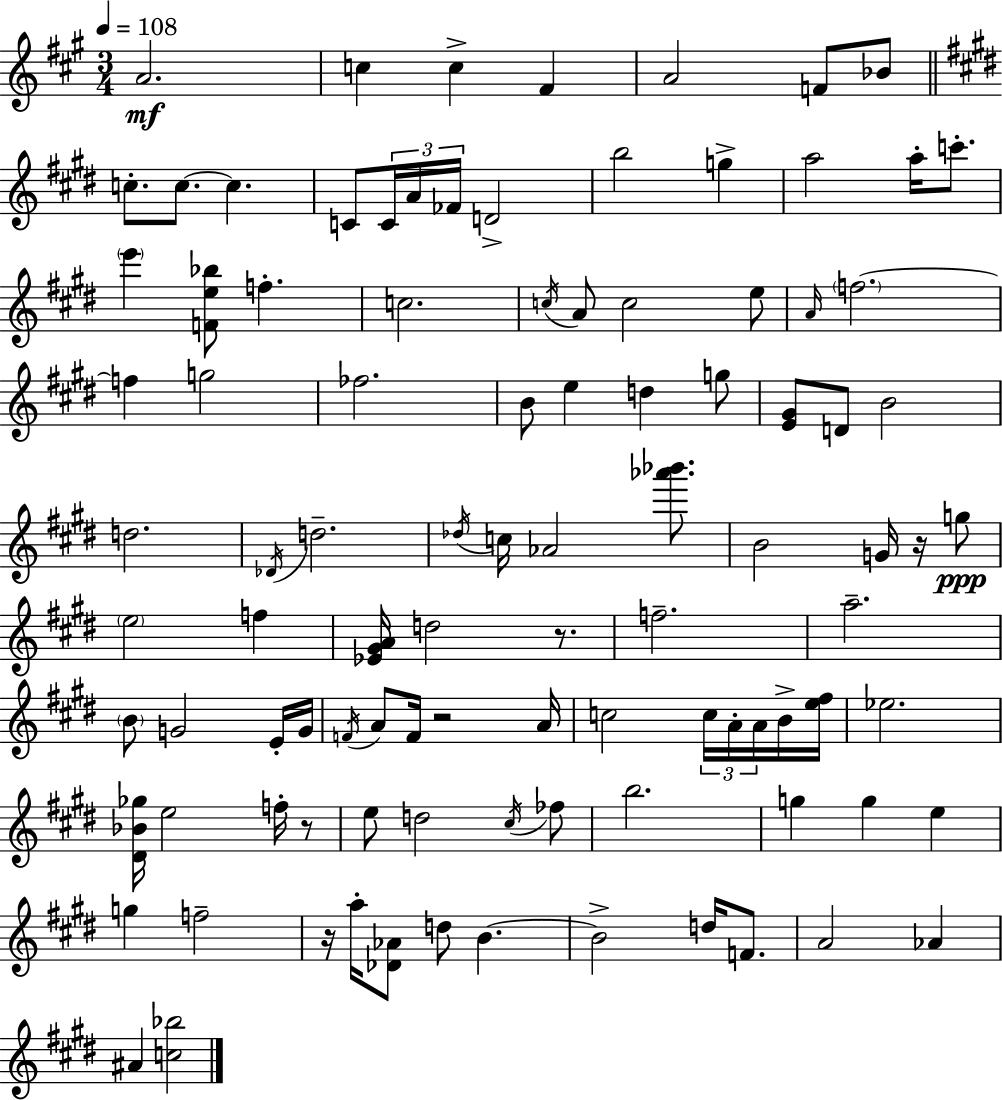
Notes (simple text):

A4/h. C5/q C5/q F#4/q A4/h F4/e Bb4/e C5/e. C5/e. C5/q. C4/e 3(C4/s A4/s Fb4/s) D4/h B5/h G5/q A5/h A5/s C6/e. E6/q [F4,E5,Bb5]/e F5/q. C5/h. {C5/s} A4/e C5/h E5/e {A4/s} F5/h. F5/q G5/h Fb5/h. B4/e E5/q D5/q G5/e [E4,G#4]/e D4/e B4/h D5/h. {Db4/s} D5/h. {Db5/s} C5/s Ab4/h [Ab6,Bb6]/e. B4/h G4/s R/s G5/e E5/h F5/q [Eb4,G#4,A4]/s D5/h R/e. F5/h. A5/h. B4/e G4/h E4/s G4/s {F4/s} A4/e F4/s R/h A4/s C5/h 3(C5/s A4/s A4/s) B4/s [E5,F#5]/s Eb5/h. [D#4,Bb4,Gb5]/s E5/h F5/s R/e E5/e D5/h {C#5/s} Fb5/e B5/h. G5/q G5/q E5/q G5/q F5/h R/s A5/s [Db4,Ab4]/e D5/e B4/q. B4/h D5/s F4/e. A4/h Ab4/q A#4/q [C5,Bb5]/h